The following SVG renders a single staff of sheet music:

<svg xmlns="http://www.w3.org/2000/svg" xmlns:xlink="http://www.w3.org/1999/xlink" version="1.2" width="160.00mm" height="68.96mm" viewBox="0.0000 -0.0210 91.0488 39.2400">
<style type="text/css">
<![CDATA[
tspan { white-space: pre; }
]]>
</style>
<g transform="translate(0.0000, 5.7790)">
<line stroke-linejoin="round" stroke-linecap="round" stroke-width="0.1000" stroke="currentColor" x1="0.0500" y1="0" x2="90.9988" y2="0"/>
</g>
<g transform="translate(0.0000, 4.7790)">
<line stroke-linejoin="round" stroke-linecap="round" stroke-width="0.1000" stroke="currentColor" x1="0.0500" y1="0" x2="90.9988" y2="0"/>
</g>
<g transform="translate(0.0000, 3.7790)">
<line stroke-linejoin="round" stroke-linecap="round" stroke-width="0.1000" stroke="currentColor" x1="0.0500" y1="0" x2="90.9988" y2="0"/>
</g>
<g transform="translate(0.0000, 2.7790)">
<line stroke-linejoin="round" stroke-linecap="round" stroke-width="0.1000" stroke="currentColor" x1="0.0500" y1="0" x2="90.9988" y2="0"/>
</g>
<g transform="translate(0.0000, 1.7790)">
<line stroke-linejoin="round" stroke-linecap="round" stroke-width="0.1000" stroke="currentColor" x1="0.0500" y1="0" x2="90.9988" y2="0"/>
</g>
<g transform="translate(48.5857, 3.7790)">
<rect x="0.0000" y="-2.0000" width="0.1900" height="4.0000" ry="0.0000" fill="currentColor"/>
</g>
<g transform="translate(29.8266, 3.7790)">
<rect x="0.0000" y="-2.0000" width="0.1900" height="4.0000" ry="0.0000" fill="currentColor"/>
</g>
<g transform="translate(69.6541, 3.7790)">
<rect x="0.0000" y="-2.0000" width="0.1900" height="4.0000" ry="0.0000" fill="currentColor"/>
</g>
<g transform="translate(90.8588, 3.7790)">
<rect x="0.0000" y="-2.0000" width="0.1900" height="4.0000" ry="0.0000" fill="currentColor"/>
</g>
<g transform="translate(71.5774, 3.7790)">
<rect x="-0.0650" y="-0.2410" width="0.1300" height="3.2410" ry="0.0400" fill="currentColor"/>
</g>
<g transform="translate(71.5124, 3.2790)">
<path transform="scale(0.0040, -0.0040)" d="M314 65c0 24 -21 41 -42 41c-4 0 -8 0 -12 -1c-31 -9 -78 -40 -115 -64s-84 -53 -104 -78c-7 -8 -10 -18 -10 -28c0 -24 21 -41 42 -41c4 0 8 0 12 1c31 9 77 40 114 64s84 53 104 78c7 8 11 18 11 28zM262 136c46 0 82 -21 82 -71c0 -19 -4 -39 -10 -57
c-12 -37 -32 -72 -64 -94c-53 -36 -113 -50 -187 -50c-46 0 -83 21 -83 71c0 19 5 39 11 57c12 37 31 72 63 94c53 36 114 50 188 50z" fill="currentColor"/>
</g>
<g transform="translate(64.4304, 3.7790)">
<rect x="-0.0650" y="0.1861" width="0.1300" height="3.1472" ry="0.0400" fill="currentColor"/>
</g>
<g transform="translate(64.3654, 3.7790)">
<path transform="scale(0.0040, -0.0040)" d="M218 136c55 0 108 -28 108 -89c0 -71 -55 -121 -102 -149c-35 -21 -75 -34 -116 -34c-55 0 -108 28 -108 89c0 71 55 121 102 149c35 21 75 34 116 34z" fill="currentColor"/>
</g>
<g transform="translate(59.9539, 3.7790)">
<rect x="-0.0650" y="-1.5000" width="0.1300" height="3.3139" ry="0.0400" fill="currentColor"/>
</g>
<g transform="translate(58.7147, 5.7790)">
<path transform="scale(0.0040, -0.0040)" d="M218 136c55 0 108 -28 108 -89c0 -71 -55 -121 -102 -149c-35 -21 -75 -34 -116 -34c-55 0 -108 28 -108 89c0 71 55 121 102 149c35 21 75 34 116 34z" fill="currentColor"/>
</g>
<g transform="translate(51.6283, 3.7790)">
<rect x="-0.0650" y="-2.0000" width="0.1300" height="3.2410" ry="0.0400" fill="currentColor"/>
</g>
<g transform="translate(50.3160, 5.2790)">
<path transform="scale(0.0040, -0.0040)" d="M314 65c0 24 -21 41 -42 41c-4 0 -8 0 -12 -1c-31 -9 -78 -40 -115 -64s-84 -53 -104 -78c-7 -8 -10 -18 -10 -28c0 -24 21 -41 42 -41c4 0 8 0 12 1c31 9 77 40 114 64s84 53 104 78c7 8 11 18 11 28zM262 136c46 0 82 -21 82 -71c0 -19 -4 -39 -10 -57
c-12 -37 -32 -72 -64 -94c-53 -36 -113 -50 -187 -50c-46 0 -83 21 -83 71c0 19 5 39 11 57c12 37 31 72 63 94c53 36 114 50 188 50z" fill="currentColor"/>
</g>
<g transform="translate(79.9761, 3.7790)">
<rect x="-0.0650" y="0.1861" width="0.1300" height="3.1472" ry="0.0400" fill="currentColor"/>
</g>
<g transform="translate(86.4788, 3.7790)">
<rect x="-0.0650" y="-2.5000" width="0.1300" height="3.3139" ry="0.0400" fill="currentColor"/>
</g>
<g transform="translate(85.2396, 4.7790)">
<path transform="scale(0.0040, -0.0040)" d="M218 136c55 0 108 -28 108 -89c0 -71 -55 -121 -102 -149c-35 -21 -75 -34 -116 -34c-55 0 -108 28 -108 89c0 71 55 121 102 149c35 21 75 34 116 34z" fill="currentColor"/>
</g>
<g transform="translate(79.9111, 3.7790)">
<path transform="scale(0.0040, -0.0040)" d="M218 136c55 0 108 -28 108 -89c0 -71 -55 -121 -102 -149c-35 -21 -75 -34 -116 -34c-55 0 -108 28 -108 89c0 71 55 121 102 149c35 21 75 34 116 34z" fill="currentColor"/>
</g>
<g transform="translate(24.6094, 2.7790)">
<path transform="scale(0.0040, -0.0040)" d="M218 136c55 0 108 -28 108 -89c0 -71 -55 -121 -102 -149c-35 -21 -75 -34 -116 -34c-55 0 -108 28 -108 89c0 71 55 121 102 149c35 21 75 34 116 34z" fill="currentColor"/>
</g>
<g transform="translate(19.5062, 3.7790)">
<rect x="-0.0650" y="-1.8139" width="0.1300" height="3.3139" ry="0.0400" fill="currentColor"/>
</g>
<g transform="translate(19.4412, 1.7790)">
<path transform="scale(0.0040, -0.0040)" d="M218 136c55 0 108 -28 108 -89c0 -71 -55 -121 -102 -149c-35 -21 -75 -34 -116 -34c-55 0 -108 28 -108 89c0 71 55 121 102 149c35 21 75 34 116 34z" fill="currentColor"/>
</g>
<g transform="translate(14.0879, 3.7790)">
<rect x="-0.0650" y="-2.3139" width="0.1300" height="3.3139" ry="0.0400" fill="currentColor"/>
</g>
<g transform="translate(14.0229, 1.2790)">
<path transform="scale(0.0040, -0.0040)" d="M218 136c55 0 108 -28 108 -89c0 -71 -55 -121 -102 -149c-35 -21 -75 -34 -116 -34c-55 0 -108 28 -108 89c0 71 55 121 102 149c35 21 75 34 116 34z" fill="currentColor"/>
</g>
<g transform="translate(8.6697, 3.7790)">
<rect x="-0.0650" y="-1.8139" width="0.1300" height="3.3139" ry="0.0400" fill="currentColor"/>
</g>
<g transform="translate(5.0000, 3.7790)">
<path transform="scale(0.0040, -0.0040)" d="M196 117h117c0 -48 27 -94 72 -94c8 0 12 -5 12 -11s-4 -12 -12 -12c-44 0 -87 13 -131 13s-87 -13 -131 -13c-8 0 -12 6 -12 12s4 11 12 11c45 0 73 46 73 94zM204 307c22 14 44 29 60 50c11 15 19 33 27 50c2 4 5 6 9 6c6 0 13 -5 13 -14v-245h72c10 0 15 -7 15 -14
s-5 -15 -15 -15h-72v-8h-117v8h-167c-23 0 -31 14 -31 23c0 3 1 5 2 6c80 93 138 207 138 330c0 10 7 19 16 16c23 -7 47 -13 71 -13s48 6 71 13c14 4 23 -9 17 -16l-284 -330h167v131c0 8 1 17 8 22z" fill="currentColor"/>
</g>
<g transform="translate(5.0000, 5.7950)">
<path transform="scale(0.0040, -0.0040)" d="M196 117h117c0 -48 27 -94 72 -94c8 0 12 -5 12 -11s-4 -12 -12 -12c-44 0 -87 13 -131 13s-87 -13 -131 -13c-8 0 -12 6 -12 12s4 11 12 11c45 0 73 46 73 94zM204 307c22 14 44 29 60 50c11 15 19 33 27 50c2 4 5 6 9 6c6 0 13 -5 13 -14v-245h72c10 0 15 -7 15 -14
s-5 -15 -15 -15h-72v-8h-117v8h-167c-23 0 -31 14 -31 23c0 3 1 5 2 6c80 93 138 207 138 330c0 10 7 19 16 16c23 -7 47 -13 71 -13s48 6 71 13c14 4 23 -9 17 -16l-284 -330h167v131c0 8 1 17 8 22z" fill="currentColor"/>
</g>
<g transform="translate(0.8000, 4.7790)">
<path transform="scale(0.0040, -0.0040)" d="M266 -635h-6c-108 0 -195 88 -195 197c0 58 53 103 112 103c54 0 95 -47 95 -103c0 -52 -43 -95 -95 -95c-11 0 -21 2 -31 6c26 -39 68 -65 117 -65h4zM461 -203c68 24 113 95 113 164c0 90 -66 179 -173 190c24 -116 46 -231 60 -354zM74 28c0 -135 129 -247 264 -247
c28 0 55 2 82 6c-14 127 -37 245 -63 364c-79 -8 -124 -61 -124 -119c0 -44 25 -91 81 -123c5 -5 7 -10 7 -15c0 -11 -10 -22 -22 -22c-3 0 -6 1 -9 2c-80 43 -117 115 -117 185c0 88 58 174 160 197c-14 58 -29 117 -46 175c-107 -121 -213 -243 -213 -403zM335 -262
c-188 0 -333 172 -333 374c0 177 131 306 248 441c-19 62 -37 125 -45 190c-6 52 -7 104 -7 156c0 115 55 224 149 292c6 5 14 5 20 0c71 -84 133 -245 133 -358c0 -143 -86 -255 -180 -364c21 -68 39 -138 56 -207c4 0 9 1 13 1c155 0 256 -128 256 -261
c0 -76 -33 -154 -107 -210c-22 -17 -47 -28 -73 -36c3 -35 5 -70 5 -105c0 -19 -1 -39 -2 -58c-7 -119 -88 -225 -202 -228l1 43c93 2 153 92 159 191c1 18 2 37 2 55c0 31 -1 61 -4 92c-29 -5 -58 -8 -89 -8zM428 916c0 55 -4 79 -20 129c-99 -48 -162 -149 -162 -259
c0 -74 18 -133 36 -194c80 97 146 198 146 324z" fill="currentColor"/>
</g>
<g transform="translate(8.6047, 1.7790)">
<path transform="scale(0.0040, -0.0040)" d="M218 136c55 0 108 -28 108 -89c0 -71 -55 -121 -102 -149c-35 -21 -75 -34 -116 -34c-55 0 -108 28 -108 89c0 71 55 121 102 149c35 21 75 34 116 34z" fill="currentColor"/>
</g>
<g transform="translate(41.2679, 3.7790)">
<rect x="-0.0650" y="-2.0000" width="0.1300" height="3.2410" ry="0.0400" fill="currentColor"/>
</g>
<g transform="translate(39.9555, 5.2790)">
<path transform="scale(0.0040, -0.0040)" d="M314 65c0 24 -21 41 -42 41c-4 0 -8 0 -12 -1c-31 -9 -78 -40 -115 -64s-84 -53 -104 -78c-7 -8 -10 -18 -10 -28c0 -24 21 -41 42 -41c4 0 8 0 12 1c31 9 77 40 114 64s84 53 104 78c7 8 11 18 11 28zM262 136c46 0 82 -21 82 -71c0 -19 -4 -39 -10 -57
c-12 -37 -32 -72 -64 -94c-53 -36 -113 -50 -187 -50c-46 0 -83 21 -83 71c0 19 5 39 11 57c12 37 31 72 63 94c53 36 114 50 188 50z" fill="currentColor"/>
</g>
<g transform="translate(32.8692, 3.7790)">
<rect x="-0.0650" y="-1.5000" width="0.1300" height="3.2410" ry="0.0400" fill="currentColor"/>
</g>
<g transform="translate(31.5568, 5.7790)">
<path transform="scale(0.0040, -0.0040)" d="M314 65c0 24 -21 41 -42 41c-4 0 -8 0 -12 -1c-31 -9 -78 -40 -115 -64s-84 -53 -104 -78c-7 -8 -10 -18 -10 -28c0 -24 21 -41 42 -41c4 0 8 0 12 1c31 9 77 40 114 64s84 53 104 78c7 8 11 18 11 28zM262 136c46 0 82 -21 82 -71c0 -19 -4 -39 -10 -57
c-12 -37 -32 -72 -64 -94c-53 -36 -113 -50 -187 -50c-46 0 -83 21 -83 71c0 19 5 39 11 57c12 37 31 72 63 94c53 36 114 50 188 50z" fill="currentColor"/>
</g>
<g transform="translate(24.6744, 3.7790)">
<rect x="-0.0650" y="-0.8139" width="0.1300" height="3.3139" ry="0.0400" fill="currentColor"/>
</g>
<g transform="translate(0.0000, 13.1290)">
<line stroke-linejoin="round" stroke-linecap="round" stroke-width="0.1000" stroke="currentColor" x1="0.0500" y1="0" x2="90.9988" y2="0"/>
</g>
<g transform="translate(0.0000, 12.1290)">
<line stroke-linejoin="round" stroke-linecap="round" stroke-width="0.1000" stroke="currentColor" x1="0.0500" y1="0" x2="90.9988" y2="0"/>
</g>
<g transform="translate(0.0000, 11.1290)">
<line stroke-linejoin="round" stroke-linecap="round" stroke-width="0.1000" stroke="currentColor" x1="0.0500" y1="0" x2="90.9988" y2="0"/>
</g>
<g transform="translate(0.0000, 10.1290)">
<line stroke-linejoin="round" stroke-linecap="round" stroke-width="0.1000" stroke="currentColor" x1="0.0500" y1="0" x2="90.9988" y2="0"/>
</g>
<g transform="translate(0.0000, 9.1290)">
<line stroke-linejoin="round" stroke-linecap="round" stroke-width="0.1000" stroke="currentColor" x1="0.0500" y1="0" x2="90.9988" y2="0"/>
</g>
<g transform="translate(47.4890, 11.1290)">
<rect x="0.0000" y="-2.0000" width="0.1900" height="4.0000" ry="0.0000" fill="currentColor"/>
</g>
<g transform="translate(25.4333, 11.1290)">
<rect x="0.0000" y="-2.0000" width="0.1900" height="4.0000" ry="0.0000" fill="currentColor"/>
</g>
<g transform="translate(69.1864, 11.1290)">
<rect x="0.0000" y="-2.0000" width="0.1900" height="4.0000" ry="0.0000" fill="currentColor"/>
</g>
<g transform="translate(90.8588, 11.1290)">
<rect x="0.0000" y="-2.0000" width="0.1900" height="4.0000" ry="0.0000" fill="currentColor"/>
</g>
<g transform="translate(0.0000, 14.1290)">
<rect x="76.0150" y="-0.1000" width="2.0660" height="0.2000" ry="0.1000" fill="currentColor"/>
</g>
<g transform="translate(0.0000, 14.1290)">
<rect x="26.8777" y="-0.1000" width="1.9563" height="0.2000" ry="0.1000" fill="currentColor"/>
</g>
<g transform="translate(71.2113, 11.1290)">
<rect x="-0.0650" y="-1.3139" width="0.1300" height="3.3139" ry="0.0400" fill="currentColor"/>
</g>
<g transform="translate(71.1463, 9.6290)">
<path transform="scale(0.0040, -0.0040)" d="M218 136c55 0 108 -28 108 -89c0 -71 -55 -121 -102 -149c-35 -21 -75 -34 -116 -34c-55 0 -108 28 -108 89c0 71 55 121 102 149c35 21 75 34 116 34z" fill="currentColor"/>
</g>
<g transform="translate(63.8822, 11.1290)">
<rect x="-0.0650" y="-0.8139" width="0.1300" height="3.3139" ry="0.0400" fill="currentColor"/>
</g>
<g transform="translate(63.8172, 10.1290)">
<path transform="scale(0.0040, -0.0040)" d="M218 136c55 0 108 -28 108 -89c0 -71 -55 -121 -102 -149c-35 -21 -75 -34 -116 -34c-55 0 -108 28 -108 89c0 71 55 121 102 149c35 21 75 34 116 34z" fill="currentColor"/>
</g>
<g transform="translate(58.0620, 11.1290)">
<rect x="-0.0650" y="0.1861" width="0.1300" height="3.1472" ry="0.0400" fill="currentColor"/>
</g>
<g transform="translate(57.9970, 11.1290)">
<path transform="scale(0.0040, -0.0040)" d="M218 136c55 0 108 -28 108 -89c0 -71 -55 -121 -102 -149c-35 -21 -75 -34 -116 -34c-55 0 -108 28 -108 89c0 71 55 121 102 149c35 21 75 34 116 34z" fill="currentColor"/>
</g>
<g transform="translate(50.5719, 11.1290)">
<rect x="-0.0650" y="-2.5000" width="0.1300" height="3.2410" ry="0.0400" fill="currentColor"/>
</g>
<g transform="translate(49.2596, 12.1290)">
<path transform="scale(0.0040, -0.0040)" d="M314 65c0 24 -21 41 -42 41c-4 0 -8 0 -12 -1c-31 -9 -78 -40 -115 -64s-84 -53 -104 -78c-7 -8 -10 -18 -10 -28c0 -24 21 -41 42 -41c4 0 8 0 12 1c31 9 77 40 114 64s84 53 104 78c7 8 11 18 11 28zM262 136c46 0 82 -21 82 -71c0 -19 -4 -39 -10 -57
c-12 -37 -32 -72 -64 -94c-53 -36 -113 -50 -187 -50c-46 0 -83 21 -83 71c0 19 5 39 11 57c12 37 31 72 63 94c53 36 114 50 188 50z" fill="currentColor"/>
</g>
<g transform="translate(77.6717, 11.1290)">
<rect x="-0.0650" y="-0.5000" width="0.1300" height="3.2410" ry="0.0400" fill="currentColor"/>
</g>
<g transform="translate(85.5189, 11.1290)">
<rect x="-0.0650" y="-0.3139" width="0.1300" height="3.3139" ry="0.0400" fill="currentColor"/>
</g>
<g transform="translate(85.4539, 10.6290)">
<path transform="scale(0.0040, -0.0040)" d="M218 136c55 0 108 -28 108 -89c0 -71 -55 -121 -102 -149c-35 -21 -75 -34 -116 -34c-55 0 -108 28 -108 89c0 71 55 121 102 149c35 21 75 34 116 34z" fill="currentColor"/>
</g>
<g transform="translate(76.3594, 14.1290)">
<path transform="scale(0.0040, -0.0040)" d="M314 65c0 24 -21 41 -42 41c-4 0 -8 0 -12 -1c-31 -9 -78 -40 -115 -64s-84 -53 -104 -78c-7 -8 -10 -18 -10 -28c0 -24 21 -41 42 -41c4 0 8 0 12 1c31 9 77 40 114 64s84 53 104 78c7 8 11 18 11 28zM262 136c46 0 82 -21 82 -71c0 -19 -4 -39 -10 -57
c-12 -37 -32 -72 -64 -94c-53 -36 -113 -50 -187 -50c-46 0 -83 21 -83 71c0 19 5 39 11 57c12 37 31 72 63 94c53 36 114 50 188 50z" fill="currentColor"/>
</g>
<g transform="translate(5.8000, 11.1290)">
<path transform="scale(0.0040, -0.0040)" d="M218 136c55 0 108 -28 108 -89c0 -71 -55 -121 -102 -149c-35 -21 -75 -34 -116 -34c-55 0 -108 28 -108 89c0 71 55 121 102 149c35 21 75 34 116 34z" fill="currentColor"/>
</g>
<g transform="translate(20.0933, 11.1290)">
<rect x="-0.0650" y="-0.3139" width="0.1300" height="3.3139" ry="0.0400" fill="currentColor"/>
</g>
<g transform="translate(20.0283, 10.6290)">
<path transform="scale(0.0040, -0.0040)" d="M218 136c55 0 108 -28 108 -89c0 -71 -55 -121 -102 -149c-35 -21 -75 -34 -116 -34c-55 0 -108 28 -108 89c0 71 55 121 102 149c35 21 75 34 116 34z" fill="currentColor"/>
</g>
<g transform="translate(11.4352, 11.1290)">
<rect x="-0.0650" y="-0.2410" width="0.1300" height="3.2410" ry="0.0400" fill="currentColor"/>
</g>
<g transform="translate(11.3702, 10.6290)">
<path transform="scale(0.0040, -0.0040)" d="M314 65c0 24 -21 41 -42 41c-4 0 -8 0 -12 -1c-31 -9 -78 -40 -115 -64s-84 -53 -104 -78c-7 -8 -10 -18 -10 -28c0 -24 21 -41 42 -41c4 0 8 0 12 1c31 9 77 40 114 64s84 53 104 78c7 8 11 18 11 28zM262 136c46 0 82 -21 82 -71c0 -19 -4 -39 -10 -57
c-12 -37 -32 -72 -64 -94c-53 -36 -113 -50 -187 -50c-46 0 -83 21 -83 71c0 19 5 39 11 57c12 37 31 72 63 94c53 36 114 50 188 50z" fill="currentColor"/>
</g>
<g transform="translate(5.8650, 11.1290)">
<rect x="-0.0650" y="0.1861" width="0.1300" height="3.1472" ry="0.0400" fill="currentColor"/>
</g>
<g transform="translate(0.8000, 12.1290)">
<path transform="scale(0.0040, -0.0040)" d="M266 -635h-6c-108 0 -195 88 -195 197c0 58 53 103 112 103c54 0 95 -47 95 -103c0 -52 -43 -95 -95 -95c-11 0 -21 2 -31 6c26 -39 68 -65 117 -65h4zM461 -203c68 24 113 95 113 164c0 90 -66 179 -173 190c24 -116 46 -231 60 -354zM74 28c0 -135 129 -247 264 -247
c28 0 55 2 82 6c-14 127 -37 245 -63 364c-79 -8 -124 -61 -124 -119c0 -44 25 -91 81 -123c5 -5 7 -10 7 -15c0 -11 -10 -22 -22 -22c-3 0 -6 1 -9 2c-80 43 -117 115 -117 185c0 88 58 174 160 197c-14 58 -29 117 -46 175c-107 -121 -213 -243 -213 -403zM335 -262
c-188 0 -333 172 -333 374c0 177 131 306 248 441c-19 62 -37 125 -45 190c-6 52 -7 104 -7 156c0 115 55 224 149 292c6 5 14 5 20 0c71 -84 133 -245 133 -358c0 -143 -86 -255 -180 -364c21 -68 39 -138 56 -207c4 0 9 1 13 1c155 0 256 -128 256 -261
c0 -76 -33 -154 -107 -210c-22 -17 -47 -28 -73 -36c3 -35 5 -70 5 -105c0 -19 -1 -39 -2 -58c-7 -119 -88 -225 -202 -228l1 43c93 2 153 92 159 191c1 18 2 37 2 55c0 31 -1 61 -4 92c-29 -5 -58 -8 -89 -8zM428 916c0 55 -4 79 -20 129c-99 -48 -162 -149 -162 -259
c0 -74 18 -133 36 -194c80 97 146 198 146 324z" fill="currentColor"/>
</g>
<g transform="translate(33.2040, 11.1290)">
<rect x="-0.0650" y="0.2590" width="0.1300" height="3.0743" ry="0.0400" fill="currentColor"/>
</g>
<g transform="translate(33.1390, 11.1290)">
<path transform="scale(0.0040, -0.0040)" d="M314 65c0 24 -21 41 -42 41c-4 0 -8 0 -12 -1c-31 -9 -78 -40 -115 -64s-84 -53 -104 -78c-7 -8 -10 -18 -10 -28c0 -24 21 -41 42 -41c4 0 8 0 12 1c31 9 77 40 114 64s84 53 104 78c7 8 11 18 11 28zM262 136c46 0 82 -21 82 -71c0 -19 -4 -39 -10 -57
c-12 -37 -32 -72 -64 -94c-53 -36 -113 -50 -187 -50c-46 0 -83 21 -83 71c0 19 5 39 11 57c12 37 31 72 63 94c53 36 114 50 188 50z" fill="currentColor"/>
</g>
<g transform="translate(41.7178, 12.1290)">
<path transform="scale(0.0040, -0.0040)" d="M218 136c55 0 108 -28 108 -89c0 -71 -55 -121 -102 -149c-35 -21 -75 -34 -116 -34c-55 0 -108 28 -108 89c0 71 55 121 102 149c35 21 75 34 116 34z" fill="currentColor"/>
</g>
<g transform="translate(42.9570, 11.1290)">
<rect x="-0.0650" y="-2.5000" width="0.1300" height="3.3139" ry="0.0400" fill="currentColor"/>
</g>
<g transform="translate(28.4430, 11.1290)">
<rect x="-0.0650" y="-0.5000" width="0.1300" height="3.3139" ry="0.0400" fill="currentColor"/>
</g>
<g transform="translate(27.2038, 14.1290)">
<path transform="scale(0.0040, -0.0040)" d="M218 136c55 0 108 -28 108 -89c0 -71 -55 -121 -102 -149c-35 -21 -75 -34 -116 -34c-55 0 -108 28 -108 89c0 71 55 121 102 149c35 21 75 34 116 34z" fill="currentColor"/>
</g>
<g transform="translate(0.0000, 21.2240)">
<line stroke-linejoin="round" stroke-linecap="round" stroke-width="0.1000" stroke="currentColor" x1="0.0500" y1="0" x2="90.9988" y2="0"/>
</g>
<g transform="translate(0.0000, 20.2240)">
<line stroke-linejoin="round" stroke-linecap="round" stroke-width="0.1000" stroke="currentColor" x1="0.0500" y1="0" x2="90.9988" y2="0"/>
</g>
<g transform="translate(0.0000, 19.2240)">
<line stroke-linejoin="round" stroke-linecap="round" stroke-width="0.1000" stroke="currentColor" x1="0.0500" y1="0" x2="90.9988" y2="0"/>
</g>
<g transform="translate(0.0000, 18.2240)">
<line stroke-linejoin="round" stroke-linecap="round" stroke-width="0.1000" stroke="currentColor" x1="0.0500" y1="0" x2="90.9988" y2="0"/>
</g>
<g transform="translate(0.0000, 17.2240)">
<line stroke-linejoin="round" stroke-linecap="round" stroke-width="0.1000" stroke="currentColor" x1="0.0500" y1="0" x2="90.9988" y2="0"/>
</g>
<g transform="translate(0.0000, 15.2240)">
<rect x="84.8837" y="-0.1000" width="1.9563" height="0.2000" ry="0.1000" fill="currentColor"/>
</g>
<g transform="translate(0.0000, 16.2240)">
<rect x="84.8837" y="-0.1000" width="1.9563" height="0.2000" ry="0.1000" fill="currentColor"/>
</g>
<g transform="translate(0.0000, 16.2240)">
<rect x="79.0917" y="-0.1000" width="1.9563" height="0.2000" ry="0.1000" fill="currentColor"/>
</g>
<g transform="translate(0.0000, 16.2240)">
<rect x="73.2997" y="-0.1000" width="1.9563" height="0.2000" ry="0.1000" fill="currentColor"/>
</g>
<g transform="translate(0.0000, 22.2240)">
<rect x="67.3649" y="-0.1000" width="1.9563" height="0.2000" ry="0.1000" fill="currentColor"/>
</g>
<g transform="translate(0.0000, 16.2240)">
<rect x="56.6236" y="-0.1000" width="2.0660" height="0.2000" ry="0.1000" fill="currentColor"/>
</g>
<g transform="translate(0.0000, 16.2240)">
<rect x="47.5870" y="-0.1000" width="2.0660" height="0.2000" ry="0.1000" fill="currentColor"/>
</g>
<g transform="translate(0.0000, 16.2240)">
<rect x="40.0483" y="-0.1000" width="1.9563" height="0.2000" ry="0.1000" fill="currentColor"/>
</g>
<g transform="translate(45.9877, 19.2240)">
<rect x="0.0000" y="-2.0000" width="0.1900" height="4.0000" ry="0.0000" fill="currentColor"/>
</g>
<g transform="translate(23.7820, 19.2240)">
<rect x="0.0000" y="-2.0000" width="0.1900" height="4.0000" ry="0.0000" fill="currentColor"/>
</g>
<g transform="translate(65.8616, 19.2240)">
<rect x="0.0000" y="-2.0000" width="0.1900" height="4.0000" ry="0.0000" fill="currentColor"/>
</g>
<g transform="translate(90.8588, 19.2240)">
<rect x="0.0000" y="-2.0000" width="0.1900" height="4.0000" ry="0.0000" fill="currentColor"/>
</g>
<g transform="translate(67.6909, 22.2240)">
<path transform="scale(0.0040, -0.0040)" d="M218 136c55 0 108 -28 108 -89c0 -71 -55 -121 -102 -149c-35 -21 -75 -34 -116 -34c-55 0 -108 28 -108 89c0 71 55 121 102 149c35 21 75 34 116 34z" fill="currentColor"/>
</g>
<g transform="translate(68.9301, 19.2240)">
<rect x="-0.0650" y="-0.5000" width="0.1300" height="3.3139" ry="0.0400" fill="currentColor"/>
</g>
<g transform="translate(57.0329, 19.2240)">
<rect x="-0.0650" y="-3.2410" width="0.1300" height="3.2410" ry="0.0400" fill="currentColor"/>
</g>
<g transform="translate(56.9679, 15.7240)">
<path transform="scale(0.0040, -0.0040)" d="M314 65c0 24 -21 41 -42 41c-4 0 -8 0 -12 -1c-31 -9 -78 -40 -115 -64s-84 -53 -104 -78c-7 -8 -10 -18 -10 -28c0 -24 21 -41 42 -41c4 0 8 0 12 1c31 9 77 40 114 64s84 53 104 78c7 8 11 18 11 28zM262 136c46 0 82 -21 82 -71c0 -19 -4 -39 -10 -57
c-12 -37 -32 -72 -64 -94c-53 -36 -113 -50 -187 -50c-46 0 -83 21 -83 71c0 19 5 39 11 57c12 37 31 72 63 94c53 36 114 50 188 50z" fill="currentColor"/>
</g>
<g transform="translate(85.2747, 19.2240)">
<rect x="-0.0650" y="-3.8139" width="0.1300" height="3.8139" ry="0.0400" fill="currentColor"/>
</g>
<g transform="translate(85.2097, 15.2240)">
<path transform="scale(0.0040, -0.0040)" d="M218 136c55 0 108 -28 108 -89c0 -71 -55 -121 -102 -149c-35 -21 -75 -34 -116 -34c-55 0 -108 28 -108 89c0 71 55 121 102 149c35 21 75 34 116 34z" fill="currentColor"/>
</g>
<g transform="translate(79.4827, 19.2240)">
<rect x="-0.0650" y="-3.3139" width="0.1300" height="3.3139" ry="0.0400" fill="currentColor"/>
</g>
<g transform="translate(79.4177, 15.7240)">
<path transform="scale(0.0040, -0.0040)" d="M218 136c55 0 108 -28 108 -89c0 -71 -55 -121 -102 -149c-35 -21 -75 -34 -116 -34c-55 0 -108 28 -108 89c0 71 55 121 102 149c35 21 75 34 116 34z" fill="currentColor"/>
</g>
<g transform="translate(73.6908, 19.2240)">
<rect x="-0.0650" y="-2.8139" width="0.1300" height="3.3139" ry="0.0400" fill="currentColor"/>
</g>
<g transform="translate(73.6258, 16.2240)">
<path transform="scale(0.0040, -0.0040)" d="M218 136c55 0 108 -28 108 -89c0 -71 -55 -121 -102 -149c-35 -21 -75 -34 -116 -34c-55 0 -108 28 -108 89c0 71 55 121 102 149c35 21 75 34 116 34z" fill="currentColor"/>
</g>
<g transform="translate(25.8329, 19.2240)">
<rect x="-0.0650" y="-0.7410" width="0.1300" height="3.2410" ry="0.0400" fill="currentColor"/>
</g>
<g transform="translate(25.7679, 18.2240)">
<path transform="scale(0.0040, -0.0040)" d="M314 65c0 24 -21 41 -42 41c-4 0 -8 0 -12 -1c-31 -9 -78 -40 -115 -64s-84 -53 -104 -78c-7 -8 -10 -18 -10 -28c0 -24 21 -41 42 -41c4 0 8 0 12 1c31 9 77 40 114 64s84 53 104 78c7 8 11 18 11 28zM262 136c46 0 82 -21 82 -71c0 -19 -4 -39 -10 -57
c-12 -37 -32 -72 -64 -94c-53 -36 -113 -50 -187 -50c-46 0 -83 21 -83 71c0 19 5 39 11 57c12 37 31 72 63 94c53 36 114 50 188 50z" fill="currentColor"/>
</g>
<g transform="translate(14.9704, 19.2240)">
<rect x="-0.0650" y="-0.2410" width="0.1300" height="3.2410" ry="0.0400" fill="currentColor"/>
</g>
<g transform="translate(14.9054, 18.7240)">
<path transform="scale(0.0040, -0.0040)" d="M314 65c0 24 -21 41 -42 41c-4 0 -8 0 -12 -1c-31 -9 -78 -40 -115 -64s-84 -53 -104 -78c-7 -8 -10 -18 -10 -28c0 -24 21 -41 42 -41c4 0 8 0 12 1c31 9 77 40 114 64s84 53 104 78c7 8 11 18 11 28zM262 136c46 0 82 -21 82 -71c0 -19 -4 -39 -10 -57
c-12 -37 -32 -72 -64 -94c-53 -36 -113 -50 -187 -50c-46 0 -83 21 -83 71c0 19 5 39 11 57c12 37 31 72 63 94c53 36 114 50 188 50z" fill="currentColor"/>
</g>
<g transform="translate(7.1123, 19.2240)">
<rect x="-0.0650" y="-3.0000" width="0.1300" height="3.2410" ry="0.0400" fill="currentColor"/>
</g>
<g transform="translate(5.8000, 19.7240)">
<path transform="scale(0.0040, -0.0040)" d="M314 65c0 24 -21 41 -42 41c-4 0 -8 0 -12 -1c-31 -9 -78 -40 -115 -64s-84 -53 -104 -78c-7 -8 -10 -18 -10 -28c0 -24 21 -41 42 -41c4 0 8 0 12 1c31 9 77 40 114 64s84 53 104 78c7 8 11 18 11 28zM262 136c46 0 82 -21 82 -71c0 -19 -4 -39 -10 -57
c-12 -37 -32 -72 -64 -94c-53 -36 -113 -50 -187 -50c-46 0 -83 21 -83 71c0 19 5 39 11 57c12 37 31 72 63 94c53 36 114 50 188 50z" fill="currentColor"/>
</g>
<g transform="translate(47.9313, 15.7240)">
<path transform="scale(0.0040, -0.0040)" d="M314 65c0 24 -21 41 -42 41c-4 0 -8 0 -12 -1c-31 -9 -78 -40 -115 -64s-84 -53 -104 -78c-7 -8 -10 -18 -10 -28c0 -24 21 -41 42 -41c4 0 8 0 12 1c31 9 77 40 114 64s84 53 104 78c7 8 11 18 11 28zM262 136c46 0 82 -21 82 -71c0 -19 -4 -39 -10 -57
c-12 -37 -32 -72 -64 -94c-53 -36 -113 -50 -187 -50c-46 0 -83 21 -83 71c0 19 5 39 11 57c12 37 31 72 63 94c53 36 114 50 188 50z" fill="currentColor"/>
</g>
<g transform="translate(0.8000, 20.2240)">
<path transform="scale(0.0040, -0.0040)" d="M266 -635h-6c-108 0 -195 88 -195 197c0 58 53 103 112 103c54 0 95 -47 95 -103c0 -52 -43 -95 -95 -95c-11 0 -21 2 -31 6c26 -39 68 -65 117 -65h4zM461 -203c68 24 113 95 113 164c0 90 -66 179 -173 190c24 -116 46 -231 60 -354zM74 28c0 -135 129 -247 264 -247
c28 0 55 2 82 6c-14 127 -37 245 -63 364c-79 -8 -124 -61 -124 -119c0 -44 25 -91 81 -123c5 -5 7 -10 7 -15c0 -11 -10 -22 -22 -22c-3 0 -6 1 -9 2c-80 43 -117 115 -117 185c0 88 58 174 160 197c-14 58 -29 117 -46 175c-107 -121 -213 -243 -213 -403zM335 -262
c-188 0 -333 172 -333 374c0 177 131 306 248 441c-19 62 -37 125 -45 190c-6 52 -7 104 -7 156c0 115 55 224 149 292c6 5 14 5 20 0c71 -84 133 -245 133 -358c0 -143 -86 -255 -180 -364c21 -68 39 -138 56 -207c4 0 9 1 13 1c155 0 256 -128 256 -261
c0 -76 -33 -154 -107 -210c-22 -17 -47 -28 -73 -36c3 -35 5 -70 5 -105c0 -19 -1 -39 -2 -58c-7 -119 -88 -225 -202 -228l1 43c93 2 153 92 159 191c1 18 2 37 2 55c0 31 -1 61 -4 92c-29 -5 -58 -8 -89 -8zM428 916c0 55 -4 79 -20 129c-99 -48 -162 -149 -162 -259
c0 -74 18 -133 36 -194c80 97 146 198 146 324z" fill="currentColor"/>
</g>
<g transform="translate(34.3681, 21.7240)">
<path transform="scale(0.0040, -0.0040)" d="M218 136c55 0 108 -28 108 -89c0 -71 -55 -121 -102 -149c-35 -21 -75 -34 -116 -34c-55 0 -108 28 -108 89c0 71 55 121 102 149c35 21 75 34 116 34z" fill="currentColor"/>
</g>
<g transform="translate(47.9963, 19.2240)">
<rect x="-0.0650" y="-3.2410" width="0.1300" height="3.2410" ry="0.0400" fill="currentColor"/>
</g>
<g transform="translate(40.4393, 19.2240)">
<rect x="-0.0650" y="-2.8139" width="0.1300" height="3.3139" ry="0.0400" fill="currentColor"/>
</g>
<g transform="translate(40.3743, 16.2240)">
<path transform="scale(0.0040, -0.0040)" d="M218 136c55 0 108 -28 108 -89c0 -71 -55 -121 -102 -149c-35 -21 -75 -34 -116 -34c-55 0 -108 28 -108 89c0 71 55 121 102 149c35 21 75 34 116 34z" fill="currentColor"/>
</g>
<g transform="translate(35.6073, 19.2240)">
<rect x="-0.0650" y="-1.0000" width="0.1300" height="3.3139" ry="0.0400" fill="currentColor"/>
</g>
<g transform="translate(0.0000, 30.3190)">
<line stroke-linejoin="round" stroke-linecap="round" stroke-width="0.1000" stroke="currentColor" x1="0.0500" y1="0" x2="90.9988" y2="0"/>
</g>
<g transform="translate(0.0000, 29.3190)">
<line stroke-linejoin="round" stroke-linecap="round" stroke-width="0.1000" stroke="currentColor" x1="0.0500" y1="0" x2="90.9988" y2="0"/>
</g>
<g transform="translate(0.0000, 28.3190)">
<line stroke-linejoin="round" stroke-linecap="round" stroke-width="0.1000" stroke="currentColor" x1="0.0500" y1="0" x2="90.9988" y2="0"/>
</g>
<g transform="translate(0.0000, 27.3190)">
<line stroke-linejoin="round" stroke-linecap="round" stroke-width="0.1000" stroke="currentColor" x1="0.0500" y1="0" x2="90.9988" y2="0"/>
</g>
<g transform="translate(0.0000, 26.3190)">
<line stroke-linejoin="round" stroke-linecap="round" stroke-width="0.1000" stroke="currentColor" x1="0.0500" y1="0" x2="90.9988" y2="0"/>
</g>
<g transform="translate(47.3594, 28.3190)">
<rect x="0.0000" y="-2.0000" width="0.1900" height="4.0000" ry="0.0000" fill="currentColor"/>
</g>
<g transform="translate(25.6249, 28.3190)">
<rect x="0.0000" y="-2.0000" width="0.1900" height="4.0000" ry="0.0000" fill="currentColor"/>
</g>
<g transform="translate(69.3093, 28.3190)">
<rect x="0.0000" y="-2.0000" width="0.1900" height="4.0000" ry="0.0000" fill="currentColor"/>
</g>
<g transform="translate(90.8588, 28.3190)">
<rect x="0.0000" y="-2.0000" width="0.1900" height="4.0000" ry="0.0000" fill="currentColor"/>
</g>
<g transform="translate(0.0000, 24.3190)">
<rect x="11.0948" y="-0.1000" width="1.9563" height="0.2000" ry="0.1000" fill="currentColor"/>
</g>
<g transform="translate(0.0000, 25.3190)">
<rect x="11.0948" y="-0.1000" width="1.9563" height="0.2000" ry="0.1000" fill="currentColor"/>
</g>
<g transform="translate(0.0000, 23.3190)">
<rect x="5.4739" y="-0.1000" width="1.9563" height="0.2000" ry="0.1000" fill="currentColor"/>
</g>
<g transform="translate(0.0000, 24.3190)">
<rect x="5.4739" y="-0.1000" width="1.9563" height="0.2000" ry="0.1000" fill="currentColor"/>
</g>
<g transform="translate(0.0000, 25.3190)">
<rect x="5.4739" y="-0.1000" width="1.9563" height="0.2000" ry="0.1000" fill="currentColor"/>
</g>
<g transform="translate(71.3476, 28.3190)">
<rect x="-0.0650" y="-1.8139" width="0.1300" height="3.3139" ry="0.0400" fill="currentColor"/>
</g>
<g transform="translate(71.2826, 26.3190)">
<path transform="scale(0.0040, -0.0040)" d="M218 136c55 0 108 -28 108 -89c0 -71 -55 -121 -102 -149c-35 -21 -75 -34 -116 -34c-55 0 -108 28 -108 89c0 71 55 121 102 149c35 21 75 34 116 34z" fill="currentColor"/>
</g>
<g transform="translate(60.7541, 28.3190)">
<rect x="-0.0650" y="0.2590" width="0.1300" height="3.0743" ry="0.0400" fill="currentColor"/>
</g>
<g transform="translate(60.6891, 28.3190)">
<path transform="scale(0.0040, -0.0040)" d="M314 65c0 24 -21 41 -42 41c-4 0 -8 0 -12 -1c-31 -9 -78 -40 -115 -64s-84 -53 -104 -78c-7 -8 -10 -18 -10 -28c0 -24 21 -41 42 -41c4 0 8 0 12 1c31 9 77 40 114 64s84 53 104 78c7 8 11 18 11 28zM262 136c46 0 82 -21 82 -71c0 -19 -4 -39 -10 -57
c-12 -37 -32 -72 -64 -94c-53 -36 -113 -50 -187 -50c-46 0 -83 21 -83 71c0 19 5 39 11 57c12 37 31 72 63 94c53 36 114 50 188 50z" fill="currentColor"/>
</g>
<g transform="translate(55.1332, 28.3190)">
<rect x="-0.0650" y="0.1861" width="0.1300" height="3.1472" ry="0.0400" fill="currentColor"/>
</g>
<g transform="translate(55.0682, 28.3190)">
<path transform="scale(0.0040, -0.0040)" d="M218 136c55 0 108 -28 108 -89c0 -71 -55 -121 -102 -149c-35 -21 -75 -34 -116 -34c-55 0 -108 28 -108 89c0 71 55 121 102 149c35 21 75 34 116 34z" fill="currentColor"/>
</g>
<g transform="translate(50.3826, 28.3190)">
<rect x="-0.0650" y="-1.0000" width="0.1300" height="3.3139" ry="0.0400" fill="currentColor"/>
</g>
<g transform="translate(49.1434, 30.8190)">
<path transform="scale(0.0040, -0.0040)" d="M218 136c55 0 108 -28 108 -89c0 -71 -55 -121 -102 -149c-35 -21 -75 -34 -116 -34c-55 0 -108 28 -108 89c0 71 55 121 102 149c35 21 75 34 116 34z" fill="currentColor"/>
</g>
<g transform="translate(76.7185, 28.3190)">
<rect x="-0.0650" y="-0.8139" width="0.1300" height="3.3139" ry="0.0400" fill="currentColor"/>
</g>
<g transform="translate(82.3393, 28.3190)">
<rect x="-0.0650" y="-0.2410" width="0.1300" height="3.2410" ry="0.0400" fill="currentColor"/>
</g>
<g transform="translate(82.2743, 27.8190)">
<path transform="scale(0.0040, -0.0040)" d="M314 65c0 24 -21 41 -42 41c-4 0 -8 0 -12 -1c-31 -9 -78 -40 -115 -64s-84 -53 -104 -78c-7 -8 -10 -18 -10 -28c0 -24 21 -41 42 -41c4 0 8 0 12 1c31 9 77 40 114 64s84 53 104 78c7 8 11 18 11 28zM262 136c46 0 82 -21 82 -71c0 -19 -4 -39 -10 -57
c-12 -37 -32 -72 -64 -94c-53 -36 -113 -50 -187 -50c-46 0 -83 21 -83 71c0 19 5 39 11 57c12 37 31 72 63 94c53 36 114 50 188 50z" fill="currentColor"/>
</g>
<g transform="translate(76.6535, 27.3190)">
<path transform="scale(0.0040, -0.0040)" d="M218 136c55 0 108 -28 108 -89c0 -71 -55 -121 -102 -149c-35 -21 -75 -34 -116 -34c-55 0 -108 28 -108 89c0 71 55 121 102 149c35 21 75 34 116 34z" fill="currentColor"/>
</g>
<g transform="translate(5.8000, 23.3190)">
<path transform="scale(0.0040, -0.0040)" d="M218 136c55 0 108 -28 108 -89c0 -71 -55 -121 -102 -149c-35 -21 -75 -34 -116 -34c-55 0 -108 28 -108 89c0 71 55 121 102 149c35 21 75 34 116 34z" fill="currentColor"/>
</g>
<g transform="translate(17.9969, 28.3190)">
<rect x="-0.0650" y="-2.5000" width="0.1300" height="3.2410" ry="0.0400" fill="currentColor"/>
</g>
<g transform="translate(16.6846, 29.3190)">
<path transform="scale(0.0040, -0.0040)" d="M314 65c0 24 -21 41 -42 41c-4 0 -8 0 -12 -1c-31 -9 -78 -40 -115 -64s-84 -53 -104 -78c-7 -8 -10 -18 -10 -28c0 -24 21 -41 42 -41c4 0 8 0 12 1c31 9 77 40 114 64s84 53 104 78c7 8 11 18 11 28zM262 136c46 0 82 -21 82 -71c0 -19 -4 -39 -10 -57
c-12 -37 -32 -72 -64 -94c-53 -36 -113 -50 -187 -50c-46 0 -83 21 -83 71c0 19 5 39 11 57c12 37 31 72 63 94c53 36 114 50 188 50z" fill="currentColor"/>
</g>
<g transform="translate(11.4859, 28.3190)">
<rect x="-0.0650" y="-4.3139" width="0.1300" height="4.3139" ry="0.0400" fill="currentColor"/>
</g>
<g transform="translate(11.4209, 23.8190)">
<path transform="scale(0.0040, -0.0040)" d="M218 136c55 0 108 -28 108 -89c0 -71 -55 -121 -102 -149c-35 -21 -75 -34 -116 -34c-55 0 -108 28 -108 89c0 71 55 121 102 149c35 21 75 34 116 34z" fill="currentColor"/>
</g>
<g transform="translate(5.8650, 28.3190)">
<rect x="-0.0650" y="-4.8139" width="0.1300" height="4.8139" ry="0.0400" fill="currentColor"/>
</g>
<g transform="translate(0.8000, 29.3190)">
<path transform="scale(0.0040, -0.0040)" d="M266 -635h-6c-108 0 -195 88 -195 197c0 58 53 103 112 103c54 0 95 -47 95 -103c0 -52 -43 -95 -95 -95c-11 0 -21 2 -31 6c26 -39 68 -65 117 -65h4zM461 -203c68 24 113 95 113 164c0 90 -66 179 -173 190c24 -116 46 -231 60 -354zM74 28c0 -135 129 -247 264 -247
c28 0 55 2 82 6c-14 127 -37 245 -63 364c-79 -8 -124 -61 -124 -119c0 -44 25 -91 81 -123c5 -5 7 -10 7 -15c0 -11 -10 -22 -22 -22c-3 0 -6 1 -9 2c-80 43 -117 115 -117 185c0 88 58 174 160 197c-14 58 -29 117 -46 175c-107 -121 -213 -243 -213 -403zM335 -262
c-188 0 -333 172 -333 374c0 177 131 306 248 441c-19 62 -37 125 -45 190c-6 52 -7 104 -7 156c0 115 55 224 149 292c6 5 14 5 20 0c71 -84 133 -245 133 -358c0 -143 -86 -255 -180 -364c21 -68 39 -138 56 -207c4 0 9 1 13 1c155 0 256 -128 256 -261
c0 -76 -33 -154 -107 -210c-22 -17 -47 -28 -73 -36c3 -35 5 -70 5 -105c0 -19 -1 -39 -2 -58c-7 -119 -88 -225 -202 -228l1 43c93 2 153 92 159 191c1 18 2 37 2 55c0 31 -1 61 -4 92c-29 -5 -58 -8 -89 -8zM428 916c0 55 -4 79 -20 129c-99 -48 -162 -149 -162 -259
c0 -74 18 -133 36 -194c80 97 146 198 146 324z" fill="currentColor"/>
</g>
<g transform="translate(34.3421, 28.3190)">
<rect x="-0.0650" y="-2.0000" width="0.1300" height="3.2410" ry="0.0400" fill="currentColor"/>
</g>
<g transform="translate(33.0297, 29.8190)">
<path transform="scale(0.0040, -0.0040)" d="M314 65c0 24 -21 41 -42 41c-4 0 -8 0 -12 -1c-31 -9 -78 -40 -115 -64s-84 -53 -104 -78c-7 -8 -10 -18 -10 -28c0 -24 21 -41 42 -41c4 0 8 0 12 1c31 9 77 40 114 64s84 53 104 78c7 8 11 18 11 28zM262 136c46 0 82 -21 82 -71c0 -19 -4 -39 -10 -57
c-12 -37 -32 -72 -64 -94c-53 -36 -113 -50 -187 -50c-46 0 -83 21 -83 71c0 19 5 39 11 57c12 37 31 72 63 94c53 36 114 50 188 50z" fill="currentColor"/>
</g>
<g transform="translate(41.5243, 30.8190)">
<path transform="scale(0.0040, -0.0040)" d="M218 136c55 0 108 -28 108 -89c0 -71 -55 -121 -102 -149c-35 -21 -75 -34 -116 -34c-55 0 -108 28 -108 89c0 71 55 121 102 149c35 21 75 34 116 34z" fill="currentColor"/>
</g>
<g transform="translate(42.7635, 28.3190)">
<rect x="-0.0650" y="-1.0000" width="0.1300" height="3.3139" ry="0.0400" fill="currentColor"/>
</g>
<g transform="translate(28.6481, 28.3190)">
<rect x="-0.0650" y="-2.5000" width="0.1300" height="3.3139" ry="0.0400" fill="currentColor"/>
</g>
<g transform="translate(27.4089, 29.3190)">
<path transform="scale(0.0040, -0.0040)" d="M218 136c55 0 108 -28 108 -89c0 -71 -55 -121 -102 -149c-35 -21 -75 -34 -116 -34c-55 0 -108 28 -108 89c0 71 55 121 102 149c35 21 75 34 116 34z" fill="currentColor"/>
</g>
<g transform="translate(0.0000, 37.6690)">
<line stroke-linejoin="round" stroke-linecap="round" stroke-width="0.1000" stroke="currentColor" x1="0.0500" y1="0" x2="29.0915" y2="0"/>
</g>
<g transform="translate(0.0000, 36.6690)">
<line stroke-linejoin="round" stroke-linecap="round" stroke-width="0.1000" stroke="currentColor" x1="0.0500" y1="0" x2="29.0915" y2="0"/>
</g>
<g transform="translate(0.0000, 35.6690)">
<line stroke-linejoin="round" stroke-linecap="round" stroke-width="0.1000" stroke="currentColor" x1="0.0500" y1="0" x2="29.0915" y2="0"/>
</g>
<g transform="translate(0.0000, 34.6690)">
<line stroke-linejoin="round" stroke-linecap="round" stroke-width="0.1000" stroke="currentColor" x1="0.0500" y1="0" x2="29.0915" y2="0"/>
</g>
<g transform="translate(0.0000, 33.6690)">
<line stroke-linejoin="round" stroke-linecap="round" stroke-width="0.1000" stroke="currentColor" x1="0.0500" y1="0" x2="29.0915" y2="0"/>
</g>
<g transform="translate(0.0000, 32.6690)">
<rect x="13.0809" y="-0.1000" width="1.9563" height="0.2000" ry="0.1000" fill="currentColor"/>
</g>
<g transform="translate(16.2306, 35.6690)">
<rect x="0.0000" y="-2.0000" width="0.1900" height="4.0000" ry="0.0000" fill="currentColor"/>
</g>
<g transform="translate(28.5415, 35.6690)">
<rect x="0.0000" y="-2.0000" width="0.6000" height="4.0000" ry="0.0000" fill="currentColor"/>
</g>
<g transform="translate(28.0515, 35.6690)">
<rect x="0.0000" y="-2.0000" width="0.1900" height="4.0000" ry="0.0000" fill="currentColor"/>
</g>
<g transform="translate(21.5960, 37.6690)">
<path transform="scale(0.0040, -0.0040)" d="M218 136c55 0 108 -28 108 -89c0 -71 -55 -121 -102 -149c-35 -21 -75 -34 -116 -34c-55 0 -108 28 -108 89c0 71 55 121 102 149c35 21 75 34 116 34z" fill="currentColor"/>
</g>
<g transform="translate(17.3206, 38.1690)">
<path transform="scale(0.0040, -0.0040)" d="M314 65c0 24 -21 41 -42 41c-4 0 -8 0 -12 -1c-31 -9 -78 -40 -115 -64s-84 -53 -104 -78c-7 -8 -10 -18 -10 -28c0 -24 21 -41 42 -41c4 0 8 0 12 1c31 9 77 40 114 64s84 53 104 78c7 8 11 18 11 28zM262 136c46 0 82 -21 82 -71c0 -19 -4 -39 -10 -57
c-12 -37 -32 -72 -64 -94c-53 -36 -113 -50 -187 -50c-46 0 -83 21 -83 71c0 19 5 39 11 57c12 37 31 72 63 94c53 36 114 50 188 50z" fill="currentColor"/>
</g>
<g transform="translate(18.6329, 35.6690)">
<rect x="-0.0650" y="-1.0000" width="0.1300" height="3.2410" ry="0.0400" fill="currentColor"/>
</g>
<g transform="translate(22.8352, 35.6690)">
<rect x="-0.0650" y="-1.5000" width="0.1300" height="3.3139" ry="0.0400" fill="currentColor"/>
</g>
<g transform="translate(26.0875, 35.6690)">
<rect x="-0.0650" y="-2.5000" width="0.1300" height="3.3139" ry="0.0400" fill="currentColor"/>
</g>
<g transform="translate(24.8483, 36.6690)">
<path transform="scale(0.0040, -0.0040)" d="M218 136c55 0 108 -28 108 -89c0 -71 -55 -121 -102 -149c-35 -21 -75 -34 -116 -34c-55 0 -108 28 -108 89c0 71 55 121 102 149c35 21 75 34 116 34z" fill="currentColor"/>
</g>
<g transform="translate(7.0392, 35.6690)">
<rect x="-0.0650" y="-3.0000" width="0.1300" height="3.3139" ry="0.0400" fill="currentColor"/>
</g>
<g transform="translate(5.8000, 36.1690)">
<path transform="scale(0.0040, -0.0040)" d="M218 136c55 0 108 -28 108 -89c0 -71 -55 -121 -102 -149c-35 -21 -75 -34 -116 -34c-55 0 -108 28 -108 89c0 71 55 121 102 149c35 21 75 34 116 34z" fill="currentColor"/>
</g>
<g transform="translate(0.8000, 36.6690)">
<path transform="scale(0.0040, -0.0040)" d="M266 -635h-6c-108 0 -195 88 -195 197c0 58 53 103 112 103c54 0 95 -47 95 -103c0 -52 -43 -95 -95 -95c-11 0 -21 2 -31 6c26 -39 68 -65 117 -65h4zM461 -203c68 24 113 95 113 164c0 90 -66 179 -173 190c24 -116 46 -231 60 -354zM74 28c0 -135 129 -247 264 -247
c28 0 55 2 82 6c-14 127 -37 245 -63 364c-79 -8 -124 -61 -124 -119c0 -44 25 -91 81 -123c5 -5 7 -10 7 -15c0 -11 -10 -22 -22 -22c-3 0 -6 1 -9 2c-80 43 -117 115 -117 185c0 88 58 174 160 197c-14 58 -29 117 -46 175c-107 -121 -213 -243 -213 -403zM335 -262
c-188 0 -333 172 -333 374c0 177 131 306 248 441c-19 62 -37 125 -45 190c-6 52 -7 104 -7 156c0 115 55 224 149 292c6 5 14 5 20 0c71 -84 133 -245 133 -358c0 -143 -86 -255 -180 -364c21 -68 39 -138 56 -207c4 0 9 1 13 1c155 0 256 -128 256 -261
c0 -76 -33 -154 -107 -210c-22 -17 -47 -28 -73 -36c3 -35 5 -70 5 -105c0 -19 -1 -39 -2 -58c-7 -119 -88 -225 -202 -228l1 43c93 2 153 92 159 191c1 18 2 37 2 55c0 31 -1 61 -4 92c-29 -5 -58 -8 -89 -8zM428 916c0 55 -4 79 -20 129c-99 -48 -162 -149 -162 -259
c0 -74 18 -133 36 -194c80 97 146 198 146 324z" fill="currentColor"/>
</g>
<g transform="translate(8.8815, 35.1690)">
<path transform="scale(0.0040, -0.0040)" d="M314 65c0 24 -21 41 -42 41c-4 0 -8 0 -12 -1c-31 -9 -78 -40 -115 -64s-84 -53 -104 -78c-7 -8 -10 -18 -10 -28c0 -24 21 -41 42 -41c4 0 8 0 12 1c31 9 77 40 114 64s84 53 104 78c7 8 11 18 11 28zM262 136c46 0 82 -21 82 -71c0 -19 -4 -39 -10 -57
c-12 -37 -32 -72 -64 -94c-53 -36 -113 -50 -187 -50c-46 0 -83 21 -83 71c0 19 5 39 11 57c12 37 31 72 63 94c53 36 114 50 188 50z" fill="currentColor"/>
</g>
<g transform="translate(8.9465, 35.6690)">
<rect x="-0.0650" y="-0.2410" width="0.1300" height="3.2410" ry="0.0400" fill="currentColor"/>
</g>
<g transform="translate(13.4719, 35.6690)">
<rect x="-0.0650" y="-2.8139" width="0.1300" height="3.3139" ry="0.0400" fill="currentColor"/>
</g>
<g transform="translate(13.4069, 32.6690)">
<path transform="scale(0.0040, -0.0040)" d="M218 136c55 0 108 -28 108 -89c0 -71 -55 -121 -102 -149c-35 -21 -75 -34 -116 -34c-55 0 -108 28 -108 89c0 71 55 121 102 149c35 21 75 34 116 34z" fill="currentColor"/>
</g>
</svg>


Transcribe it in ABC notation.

X:1
T:
M:4/4
L:1/8
K:C
f2 g2 f2 d2 | E4 F4 | F4 E2 B2 | c4 B2 G2 |
B2 c4 c2 | C2 B4 G2 | G4 B2 d2 | e2 C4 c2 |
A4 c4 | d4 D2 a2 | b4 b4 | C2 a2 b2 c'2 |
e'2 d'2 G4 | G2 F4 D2 | D2 B2 B4 | f2 d2 c4 |
A2 c4 a2 | D4 E2 G2 |]